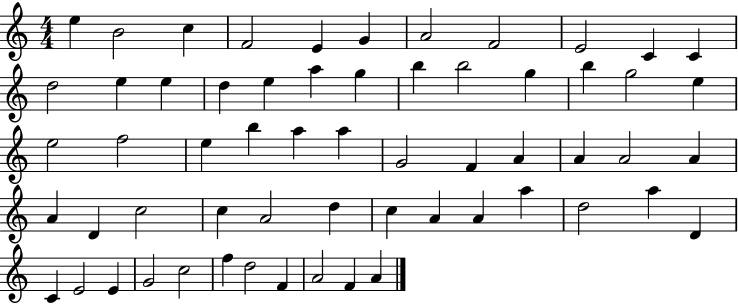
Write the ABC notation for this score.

X:1
T:
M:4/4
L:1/8
K:C
e2 B4 c2 | F4 E2 G2 | A4 F4 | E4 C2 C2 |
d4 e2 e2 | d2 e2 a2 g2 | b2 b4 g2 | b2 g4 e2 |
e4 f4 | e2 b2 a2 a2 | G4 F2 A2 | A2 A4 A2 |
A2 D2 c4 | c2 A4 d2 | c2 A2 A2 a2 | d4 a2 D2 |
C2 E4 E2 | G4 c4 | f2 d4 F2 | A4 F2 A2 |]